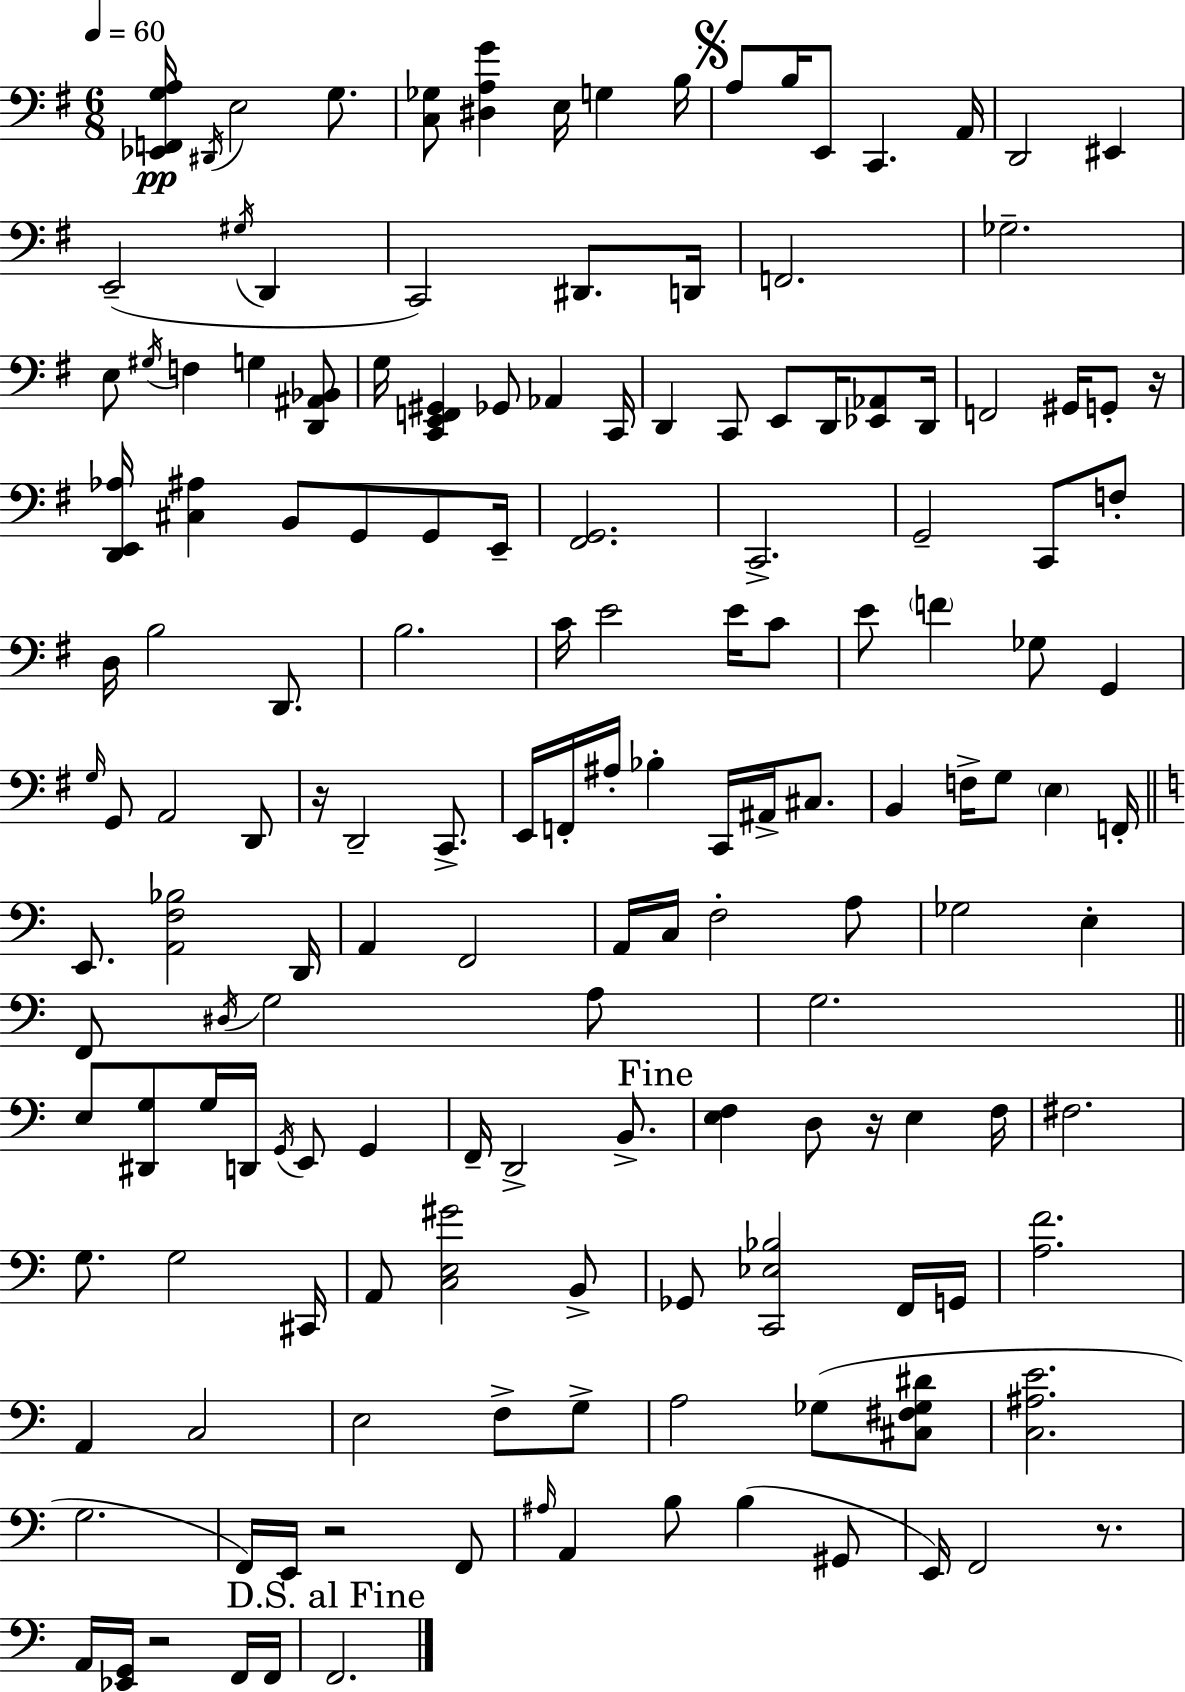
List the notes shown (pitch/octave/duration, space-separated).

[Eb2,F2,G3,A3]/s {D#2/s} E3/h G3/e. [C3,Gb3]/e [D#3,A3,G4]/q E3/s G3/q B3/s A3/e B3/s E2/e C2/q. A2/s D2/h E#2/q E2/h {G#3/s} D2/q C2/h D#2/e. D2/s F2/h. Gb3/h. E3/e {G#3/s} F3/q G3/q [D2,A#2,Bb2]/e G3/s [C2,E2,F2,G#2]/q Gb2/e Ab2/q C2/s D2/q C2/e E2/e D2/s [Eb2,Ab2]/e D2/s F2/h G#2/s G2/e R/s [D2,E2,Ab3]/s [C#3,A#3]/q B2/e G2/e G2/e E2/s [F#2,G2]/h. C2/h. G2/h C2/e F3/e D3/s B3/h D2/e. B3/h. C4/s E4/h E4/s C4/e E4/e F4/q Gb3/e G2/q {G3/s} G2/e A2/h D2/e R/s D2/h C2/e. E2/s F2/s A#3/s Bb3/q C2/s A#2/s C#3/e. B2/q F3/s G3/e E3/q F2/s E2/e. [A2,F3,Bb3]/h D2/s A2/q F2/h A2/s C3/s F3/h A3/e Gb3/h E3/q F2/e {D#3/s} G3/h A3/e G3/h. E3/e [D#2,G3]/e G3/s D2/s {G2/s} E2/e G2/q F2/s D2/h B2/e. [E3,F3]/q D3/e R/s E3/q F3/s F#3/h. G3/e. G3/h C#2/s A2/e [C3,E3,G#4]/h B2/e Gb2/e [C2,Eb3,Bb3]/h F2/s G2/s [A3,F4]/h. A2/q C3/h E3/h F3/e G3/e A3/h Gb3/e [C#3,F#3,Gb3,D#4]/e [C3,A#3,E4]/h. G3/h. F2/s E2/s R/h F2/e {A#3/s} A2/q B3/e B3/q G#2/e E2/s F2/h R/e. A2/s [Eb2,G2]/s R/h F2/s F2/s F2/h.